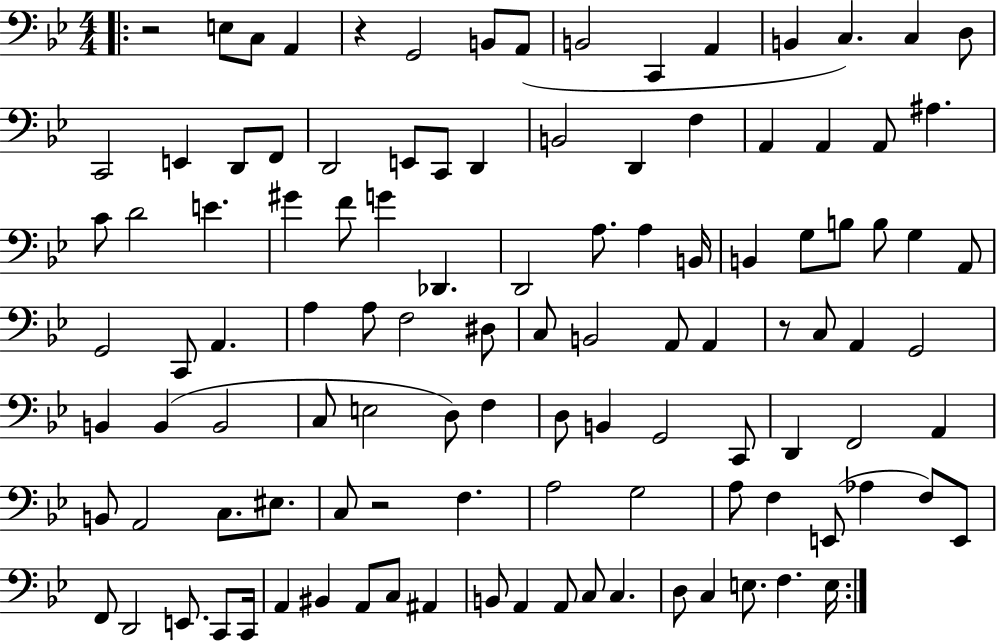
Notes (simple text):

R/h E3/e C3/e A2/q R/q G2/h B2/e A2/e B2/h C2/q A2/q B2/q C3/q. C3/q D3/e C2/h E2/q D2/e F2/e D2/h E2/e C2/e D2/q B2/h D2/q F3/q A2/q A2/q A2/e A#3/q. C4/e D4/h E4/q. G#4/q F4/e G4/q Db2/q. D2/h A3/e. A3/q B2/s B2/q G3/e B3/e B3/e G3/q A2/e G2/h C2/e A2/q. A3/q A3/e F3/h D#3/e C3/e B2/h A2/e A2/q R/e C3/e A2/q G2/h B2/q B2/q B2/h C3/e E3/h D3/e F3/q D3/e B2/q G2/h C2/e D2/q F2/h A2/q B2/e A2/h C3/e. E#3/e. C3/e R/h F3/q. A3/h G3/h A3/e F3/q E2/e Ab3/q F3/e E2/e F2/e D2/h E2/e. C2/e C2/s A2/q B#2/q A2/e C3/e A#2/q B2/e A2/q A2/e C3/e C3/q. D3/e C3/q E3/e. F3/q. E3/s